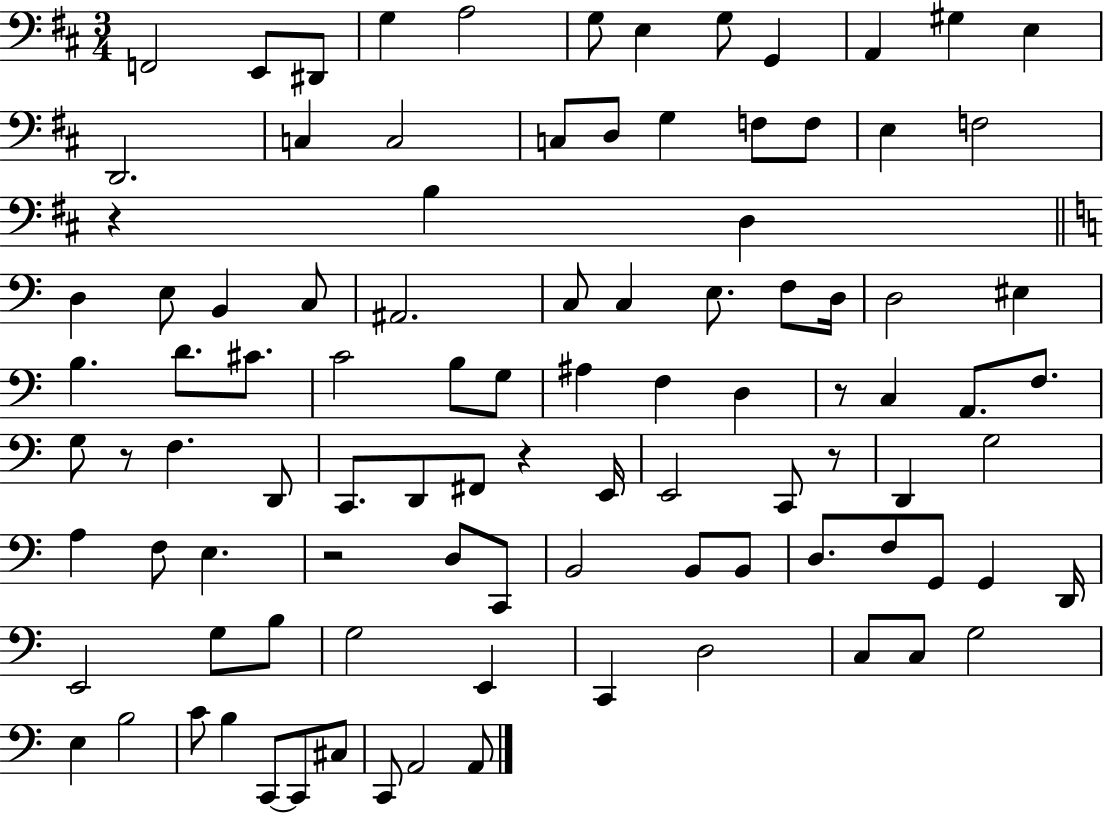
F2/h E2/e D#2/e G3/q A3/h G3/e E3/q G3/e G2/q A2/q G#3/q E3/q D2/h. C3/q C3/h C3/e D3/e G3/q F3/e F3/e E3/q F3/h R/q B3/q D3/q D3/q E3/e B2/q C3/e A#2/h. C3/e C3/q E3/e. F3/e D3/s D3/h E#3/q B3/q. D4/e. C#4/e. C4/h B3/e G3/e A#3/q F3/q D3/q R/e C3/q A2/e. F3/e. G3/e R/e F3/q. D2/e C2/e. D2/e F#2/e R/q E2/s E2/h C2/e R/e D2/q G3/h A3/q F3/e E3/q. R/h D3/e C2/e B2/h B2/e B2/e D3/e. F3/e G2/e G2/q D2/s E2/h G3/e B3/e G3/h E2/q C2/q D3/h C3/e C3/e G3/h E3/q B3/h C4/e B3/q C2/e C2/e C#3/e C2/e A2/h A2/e